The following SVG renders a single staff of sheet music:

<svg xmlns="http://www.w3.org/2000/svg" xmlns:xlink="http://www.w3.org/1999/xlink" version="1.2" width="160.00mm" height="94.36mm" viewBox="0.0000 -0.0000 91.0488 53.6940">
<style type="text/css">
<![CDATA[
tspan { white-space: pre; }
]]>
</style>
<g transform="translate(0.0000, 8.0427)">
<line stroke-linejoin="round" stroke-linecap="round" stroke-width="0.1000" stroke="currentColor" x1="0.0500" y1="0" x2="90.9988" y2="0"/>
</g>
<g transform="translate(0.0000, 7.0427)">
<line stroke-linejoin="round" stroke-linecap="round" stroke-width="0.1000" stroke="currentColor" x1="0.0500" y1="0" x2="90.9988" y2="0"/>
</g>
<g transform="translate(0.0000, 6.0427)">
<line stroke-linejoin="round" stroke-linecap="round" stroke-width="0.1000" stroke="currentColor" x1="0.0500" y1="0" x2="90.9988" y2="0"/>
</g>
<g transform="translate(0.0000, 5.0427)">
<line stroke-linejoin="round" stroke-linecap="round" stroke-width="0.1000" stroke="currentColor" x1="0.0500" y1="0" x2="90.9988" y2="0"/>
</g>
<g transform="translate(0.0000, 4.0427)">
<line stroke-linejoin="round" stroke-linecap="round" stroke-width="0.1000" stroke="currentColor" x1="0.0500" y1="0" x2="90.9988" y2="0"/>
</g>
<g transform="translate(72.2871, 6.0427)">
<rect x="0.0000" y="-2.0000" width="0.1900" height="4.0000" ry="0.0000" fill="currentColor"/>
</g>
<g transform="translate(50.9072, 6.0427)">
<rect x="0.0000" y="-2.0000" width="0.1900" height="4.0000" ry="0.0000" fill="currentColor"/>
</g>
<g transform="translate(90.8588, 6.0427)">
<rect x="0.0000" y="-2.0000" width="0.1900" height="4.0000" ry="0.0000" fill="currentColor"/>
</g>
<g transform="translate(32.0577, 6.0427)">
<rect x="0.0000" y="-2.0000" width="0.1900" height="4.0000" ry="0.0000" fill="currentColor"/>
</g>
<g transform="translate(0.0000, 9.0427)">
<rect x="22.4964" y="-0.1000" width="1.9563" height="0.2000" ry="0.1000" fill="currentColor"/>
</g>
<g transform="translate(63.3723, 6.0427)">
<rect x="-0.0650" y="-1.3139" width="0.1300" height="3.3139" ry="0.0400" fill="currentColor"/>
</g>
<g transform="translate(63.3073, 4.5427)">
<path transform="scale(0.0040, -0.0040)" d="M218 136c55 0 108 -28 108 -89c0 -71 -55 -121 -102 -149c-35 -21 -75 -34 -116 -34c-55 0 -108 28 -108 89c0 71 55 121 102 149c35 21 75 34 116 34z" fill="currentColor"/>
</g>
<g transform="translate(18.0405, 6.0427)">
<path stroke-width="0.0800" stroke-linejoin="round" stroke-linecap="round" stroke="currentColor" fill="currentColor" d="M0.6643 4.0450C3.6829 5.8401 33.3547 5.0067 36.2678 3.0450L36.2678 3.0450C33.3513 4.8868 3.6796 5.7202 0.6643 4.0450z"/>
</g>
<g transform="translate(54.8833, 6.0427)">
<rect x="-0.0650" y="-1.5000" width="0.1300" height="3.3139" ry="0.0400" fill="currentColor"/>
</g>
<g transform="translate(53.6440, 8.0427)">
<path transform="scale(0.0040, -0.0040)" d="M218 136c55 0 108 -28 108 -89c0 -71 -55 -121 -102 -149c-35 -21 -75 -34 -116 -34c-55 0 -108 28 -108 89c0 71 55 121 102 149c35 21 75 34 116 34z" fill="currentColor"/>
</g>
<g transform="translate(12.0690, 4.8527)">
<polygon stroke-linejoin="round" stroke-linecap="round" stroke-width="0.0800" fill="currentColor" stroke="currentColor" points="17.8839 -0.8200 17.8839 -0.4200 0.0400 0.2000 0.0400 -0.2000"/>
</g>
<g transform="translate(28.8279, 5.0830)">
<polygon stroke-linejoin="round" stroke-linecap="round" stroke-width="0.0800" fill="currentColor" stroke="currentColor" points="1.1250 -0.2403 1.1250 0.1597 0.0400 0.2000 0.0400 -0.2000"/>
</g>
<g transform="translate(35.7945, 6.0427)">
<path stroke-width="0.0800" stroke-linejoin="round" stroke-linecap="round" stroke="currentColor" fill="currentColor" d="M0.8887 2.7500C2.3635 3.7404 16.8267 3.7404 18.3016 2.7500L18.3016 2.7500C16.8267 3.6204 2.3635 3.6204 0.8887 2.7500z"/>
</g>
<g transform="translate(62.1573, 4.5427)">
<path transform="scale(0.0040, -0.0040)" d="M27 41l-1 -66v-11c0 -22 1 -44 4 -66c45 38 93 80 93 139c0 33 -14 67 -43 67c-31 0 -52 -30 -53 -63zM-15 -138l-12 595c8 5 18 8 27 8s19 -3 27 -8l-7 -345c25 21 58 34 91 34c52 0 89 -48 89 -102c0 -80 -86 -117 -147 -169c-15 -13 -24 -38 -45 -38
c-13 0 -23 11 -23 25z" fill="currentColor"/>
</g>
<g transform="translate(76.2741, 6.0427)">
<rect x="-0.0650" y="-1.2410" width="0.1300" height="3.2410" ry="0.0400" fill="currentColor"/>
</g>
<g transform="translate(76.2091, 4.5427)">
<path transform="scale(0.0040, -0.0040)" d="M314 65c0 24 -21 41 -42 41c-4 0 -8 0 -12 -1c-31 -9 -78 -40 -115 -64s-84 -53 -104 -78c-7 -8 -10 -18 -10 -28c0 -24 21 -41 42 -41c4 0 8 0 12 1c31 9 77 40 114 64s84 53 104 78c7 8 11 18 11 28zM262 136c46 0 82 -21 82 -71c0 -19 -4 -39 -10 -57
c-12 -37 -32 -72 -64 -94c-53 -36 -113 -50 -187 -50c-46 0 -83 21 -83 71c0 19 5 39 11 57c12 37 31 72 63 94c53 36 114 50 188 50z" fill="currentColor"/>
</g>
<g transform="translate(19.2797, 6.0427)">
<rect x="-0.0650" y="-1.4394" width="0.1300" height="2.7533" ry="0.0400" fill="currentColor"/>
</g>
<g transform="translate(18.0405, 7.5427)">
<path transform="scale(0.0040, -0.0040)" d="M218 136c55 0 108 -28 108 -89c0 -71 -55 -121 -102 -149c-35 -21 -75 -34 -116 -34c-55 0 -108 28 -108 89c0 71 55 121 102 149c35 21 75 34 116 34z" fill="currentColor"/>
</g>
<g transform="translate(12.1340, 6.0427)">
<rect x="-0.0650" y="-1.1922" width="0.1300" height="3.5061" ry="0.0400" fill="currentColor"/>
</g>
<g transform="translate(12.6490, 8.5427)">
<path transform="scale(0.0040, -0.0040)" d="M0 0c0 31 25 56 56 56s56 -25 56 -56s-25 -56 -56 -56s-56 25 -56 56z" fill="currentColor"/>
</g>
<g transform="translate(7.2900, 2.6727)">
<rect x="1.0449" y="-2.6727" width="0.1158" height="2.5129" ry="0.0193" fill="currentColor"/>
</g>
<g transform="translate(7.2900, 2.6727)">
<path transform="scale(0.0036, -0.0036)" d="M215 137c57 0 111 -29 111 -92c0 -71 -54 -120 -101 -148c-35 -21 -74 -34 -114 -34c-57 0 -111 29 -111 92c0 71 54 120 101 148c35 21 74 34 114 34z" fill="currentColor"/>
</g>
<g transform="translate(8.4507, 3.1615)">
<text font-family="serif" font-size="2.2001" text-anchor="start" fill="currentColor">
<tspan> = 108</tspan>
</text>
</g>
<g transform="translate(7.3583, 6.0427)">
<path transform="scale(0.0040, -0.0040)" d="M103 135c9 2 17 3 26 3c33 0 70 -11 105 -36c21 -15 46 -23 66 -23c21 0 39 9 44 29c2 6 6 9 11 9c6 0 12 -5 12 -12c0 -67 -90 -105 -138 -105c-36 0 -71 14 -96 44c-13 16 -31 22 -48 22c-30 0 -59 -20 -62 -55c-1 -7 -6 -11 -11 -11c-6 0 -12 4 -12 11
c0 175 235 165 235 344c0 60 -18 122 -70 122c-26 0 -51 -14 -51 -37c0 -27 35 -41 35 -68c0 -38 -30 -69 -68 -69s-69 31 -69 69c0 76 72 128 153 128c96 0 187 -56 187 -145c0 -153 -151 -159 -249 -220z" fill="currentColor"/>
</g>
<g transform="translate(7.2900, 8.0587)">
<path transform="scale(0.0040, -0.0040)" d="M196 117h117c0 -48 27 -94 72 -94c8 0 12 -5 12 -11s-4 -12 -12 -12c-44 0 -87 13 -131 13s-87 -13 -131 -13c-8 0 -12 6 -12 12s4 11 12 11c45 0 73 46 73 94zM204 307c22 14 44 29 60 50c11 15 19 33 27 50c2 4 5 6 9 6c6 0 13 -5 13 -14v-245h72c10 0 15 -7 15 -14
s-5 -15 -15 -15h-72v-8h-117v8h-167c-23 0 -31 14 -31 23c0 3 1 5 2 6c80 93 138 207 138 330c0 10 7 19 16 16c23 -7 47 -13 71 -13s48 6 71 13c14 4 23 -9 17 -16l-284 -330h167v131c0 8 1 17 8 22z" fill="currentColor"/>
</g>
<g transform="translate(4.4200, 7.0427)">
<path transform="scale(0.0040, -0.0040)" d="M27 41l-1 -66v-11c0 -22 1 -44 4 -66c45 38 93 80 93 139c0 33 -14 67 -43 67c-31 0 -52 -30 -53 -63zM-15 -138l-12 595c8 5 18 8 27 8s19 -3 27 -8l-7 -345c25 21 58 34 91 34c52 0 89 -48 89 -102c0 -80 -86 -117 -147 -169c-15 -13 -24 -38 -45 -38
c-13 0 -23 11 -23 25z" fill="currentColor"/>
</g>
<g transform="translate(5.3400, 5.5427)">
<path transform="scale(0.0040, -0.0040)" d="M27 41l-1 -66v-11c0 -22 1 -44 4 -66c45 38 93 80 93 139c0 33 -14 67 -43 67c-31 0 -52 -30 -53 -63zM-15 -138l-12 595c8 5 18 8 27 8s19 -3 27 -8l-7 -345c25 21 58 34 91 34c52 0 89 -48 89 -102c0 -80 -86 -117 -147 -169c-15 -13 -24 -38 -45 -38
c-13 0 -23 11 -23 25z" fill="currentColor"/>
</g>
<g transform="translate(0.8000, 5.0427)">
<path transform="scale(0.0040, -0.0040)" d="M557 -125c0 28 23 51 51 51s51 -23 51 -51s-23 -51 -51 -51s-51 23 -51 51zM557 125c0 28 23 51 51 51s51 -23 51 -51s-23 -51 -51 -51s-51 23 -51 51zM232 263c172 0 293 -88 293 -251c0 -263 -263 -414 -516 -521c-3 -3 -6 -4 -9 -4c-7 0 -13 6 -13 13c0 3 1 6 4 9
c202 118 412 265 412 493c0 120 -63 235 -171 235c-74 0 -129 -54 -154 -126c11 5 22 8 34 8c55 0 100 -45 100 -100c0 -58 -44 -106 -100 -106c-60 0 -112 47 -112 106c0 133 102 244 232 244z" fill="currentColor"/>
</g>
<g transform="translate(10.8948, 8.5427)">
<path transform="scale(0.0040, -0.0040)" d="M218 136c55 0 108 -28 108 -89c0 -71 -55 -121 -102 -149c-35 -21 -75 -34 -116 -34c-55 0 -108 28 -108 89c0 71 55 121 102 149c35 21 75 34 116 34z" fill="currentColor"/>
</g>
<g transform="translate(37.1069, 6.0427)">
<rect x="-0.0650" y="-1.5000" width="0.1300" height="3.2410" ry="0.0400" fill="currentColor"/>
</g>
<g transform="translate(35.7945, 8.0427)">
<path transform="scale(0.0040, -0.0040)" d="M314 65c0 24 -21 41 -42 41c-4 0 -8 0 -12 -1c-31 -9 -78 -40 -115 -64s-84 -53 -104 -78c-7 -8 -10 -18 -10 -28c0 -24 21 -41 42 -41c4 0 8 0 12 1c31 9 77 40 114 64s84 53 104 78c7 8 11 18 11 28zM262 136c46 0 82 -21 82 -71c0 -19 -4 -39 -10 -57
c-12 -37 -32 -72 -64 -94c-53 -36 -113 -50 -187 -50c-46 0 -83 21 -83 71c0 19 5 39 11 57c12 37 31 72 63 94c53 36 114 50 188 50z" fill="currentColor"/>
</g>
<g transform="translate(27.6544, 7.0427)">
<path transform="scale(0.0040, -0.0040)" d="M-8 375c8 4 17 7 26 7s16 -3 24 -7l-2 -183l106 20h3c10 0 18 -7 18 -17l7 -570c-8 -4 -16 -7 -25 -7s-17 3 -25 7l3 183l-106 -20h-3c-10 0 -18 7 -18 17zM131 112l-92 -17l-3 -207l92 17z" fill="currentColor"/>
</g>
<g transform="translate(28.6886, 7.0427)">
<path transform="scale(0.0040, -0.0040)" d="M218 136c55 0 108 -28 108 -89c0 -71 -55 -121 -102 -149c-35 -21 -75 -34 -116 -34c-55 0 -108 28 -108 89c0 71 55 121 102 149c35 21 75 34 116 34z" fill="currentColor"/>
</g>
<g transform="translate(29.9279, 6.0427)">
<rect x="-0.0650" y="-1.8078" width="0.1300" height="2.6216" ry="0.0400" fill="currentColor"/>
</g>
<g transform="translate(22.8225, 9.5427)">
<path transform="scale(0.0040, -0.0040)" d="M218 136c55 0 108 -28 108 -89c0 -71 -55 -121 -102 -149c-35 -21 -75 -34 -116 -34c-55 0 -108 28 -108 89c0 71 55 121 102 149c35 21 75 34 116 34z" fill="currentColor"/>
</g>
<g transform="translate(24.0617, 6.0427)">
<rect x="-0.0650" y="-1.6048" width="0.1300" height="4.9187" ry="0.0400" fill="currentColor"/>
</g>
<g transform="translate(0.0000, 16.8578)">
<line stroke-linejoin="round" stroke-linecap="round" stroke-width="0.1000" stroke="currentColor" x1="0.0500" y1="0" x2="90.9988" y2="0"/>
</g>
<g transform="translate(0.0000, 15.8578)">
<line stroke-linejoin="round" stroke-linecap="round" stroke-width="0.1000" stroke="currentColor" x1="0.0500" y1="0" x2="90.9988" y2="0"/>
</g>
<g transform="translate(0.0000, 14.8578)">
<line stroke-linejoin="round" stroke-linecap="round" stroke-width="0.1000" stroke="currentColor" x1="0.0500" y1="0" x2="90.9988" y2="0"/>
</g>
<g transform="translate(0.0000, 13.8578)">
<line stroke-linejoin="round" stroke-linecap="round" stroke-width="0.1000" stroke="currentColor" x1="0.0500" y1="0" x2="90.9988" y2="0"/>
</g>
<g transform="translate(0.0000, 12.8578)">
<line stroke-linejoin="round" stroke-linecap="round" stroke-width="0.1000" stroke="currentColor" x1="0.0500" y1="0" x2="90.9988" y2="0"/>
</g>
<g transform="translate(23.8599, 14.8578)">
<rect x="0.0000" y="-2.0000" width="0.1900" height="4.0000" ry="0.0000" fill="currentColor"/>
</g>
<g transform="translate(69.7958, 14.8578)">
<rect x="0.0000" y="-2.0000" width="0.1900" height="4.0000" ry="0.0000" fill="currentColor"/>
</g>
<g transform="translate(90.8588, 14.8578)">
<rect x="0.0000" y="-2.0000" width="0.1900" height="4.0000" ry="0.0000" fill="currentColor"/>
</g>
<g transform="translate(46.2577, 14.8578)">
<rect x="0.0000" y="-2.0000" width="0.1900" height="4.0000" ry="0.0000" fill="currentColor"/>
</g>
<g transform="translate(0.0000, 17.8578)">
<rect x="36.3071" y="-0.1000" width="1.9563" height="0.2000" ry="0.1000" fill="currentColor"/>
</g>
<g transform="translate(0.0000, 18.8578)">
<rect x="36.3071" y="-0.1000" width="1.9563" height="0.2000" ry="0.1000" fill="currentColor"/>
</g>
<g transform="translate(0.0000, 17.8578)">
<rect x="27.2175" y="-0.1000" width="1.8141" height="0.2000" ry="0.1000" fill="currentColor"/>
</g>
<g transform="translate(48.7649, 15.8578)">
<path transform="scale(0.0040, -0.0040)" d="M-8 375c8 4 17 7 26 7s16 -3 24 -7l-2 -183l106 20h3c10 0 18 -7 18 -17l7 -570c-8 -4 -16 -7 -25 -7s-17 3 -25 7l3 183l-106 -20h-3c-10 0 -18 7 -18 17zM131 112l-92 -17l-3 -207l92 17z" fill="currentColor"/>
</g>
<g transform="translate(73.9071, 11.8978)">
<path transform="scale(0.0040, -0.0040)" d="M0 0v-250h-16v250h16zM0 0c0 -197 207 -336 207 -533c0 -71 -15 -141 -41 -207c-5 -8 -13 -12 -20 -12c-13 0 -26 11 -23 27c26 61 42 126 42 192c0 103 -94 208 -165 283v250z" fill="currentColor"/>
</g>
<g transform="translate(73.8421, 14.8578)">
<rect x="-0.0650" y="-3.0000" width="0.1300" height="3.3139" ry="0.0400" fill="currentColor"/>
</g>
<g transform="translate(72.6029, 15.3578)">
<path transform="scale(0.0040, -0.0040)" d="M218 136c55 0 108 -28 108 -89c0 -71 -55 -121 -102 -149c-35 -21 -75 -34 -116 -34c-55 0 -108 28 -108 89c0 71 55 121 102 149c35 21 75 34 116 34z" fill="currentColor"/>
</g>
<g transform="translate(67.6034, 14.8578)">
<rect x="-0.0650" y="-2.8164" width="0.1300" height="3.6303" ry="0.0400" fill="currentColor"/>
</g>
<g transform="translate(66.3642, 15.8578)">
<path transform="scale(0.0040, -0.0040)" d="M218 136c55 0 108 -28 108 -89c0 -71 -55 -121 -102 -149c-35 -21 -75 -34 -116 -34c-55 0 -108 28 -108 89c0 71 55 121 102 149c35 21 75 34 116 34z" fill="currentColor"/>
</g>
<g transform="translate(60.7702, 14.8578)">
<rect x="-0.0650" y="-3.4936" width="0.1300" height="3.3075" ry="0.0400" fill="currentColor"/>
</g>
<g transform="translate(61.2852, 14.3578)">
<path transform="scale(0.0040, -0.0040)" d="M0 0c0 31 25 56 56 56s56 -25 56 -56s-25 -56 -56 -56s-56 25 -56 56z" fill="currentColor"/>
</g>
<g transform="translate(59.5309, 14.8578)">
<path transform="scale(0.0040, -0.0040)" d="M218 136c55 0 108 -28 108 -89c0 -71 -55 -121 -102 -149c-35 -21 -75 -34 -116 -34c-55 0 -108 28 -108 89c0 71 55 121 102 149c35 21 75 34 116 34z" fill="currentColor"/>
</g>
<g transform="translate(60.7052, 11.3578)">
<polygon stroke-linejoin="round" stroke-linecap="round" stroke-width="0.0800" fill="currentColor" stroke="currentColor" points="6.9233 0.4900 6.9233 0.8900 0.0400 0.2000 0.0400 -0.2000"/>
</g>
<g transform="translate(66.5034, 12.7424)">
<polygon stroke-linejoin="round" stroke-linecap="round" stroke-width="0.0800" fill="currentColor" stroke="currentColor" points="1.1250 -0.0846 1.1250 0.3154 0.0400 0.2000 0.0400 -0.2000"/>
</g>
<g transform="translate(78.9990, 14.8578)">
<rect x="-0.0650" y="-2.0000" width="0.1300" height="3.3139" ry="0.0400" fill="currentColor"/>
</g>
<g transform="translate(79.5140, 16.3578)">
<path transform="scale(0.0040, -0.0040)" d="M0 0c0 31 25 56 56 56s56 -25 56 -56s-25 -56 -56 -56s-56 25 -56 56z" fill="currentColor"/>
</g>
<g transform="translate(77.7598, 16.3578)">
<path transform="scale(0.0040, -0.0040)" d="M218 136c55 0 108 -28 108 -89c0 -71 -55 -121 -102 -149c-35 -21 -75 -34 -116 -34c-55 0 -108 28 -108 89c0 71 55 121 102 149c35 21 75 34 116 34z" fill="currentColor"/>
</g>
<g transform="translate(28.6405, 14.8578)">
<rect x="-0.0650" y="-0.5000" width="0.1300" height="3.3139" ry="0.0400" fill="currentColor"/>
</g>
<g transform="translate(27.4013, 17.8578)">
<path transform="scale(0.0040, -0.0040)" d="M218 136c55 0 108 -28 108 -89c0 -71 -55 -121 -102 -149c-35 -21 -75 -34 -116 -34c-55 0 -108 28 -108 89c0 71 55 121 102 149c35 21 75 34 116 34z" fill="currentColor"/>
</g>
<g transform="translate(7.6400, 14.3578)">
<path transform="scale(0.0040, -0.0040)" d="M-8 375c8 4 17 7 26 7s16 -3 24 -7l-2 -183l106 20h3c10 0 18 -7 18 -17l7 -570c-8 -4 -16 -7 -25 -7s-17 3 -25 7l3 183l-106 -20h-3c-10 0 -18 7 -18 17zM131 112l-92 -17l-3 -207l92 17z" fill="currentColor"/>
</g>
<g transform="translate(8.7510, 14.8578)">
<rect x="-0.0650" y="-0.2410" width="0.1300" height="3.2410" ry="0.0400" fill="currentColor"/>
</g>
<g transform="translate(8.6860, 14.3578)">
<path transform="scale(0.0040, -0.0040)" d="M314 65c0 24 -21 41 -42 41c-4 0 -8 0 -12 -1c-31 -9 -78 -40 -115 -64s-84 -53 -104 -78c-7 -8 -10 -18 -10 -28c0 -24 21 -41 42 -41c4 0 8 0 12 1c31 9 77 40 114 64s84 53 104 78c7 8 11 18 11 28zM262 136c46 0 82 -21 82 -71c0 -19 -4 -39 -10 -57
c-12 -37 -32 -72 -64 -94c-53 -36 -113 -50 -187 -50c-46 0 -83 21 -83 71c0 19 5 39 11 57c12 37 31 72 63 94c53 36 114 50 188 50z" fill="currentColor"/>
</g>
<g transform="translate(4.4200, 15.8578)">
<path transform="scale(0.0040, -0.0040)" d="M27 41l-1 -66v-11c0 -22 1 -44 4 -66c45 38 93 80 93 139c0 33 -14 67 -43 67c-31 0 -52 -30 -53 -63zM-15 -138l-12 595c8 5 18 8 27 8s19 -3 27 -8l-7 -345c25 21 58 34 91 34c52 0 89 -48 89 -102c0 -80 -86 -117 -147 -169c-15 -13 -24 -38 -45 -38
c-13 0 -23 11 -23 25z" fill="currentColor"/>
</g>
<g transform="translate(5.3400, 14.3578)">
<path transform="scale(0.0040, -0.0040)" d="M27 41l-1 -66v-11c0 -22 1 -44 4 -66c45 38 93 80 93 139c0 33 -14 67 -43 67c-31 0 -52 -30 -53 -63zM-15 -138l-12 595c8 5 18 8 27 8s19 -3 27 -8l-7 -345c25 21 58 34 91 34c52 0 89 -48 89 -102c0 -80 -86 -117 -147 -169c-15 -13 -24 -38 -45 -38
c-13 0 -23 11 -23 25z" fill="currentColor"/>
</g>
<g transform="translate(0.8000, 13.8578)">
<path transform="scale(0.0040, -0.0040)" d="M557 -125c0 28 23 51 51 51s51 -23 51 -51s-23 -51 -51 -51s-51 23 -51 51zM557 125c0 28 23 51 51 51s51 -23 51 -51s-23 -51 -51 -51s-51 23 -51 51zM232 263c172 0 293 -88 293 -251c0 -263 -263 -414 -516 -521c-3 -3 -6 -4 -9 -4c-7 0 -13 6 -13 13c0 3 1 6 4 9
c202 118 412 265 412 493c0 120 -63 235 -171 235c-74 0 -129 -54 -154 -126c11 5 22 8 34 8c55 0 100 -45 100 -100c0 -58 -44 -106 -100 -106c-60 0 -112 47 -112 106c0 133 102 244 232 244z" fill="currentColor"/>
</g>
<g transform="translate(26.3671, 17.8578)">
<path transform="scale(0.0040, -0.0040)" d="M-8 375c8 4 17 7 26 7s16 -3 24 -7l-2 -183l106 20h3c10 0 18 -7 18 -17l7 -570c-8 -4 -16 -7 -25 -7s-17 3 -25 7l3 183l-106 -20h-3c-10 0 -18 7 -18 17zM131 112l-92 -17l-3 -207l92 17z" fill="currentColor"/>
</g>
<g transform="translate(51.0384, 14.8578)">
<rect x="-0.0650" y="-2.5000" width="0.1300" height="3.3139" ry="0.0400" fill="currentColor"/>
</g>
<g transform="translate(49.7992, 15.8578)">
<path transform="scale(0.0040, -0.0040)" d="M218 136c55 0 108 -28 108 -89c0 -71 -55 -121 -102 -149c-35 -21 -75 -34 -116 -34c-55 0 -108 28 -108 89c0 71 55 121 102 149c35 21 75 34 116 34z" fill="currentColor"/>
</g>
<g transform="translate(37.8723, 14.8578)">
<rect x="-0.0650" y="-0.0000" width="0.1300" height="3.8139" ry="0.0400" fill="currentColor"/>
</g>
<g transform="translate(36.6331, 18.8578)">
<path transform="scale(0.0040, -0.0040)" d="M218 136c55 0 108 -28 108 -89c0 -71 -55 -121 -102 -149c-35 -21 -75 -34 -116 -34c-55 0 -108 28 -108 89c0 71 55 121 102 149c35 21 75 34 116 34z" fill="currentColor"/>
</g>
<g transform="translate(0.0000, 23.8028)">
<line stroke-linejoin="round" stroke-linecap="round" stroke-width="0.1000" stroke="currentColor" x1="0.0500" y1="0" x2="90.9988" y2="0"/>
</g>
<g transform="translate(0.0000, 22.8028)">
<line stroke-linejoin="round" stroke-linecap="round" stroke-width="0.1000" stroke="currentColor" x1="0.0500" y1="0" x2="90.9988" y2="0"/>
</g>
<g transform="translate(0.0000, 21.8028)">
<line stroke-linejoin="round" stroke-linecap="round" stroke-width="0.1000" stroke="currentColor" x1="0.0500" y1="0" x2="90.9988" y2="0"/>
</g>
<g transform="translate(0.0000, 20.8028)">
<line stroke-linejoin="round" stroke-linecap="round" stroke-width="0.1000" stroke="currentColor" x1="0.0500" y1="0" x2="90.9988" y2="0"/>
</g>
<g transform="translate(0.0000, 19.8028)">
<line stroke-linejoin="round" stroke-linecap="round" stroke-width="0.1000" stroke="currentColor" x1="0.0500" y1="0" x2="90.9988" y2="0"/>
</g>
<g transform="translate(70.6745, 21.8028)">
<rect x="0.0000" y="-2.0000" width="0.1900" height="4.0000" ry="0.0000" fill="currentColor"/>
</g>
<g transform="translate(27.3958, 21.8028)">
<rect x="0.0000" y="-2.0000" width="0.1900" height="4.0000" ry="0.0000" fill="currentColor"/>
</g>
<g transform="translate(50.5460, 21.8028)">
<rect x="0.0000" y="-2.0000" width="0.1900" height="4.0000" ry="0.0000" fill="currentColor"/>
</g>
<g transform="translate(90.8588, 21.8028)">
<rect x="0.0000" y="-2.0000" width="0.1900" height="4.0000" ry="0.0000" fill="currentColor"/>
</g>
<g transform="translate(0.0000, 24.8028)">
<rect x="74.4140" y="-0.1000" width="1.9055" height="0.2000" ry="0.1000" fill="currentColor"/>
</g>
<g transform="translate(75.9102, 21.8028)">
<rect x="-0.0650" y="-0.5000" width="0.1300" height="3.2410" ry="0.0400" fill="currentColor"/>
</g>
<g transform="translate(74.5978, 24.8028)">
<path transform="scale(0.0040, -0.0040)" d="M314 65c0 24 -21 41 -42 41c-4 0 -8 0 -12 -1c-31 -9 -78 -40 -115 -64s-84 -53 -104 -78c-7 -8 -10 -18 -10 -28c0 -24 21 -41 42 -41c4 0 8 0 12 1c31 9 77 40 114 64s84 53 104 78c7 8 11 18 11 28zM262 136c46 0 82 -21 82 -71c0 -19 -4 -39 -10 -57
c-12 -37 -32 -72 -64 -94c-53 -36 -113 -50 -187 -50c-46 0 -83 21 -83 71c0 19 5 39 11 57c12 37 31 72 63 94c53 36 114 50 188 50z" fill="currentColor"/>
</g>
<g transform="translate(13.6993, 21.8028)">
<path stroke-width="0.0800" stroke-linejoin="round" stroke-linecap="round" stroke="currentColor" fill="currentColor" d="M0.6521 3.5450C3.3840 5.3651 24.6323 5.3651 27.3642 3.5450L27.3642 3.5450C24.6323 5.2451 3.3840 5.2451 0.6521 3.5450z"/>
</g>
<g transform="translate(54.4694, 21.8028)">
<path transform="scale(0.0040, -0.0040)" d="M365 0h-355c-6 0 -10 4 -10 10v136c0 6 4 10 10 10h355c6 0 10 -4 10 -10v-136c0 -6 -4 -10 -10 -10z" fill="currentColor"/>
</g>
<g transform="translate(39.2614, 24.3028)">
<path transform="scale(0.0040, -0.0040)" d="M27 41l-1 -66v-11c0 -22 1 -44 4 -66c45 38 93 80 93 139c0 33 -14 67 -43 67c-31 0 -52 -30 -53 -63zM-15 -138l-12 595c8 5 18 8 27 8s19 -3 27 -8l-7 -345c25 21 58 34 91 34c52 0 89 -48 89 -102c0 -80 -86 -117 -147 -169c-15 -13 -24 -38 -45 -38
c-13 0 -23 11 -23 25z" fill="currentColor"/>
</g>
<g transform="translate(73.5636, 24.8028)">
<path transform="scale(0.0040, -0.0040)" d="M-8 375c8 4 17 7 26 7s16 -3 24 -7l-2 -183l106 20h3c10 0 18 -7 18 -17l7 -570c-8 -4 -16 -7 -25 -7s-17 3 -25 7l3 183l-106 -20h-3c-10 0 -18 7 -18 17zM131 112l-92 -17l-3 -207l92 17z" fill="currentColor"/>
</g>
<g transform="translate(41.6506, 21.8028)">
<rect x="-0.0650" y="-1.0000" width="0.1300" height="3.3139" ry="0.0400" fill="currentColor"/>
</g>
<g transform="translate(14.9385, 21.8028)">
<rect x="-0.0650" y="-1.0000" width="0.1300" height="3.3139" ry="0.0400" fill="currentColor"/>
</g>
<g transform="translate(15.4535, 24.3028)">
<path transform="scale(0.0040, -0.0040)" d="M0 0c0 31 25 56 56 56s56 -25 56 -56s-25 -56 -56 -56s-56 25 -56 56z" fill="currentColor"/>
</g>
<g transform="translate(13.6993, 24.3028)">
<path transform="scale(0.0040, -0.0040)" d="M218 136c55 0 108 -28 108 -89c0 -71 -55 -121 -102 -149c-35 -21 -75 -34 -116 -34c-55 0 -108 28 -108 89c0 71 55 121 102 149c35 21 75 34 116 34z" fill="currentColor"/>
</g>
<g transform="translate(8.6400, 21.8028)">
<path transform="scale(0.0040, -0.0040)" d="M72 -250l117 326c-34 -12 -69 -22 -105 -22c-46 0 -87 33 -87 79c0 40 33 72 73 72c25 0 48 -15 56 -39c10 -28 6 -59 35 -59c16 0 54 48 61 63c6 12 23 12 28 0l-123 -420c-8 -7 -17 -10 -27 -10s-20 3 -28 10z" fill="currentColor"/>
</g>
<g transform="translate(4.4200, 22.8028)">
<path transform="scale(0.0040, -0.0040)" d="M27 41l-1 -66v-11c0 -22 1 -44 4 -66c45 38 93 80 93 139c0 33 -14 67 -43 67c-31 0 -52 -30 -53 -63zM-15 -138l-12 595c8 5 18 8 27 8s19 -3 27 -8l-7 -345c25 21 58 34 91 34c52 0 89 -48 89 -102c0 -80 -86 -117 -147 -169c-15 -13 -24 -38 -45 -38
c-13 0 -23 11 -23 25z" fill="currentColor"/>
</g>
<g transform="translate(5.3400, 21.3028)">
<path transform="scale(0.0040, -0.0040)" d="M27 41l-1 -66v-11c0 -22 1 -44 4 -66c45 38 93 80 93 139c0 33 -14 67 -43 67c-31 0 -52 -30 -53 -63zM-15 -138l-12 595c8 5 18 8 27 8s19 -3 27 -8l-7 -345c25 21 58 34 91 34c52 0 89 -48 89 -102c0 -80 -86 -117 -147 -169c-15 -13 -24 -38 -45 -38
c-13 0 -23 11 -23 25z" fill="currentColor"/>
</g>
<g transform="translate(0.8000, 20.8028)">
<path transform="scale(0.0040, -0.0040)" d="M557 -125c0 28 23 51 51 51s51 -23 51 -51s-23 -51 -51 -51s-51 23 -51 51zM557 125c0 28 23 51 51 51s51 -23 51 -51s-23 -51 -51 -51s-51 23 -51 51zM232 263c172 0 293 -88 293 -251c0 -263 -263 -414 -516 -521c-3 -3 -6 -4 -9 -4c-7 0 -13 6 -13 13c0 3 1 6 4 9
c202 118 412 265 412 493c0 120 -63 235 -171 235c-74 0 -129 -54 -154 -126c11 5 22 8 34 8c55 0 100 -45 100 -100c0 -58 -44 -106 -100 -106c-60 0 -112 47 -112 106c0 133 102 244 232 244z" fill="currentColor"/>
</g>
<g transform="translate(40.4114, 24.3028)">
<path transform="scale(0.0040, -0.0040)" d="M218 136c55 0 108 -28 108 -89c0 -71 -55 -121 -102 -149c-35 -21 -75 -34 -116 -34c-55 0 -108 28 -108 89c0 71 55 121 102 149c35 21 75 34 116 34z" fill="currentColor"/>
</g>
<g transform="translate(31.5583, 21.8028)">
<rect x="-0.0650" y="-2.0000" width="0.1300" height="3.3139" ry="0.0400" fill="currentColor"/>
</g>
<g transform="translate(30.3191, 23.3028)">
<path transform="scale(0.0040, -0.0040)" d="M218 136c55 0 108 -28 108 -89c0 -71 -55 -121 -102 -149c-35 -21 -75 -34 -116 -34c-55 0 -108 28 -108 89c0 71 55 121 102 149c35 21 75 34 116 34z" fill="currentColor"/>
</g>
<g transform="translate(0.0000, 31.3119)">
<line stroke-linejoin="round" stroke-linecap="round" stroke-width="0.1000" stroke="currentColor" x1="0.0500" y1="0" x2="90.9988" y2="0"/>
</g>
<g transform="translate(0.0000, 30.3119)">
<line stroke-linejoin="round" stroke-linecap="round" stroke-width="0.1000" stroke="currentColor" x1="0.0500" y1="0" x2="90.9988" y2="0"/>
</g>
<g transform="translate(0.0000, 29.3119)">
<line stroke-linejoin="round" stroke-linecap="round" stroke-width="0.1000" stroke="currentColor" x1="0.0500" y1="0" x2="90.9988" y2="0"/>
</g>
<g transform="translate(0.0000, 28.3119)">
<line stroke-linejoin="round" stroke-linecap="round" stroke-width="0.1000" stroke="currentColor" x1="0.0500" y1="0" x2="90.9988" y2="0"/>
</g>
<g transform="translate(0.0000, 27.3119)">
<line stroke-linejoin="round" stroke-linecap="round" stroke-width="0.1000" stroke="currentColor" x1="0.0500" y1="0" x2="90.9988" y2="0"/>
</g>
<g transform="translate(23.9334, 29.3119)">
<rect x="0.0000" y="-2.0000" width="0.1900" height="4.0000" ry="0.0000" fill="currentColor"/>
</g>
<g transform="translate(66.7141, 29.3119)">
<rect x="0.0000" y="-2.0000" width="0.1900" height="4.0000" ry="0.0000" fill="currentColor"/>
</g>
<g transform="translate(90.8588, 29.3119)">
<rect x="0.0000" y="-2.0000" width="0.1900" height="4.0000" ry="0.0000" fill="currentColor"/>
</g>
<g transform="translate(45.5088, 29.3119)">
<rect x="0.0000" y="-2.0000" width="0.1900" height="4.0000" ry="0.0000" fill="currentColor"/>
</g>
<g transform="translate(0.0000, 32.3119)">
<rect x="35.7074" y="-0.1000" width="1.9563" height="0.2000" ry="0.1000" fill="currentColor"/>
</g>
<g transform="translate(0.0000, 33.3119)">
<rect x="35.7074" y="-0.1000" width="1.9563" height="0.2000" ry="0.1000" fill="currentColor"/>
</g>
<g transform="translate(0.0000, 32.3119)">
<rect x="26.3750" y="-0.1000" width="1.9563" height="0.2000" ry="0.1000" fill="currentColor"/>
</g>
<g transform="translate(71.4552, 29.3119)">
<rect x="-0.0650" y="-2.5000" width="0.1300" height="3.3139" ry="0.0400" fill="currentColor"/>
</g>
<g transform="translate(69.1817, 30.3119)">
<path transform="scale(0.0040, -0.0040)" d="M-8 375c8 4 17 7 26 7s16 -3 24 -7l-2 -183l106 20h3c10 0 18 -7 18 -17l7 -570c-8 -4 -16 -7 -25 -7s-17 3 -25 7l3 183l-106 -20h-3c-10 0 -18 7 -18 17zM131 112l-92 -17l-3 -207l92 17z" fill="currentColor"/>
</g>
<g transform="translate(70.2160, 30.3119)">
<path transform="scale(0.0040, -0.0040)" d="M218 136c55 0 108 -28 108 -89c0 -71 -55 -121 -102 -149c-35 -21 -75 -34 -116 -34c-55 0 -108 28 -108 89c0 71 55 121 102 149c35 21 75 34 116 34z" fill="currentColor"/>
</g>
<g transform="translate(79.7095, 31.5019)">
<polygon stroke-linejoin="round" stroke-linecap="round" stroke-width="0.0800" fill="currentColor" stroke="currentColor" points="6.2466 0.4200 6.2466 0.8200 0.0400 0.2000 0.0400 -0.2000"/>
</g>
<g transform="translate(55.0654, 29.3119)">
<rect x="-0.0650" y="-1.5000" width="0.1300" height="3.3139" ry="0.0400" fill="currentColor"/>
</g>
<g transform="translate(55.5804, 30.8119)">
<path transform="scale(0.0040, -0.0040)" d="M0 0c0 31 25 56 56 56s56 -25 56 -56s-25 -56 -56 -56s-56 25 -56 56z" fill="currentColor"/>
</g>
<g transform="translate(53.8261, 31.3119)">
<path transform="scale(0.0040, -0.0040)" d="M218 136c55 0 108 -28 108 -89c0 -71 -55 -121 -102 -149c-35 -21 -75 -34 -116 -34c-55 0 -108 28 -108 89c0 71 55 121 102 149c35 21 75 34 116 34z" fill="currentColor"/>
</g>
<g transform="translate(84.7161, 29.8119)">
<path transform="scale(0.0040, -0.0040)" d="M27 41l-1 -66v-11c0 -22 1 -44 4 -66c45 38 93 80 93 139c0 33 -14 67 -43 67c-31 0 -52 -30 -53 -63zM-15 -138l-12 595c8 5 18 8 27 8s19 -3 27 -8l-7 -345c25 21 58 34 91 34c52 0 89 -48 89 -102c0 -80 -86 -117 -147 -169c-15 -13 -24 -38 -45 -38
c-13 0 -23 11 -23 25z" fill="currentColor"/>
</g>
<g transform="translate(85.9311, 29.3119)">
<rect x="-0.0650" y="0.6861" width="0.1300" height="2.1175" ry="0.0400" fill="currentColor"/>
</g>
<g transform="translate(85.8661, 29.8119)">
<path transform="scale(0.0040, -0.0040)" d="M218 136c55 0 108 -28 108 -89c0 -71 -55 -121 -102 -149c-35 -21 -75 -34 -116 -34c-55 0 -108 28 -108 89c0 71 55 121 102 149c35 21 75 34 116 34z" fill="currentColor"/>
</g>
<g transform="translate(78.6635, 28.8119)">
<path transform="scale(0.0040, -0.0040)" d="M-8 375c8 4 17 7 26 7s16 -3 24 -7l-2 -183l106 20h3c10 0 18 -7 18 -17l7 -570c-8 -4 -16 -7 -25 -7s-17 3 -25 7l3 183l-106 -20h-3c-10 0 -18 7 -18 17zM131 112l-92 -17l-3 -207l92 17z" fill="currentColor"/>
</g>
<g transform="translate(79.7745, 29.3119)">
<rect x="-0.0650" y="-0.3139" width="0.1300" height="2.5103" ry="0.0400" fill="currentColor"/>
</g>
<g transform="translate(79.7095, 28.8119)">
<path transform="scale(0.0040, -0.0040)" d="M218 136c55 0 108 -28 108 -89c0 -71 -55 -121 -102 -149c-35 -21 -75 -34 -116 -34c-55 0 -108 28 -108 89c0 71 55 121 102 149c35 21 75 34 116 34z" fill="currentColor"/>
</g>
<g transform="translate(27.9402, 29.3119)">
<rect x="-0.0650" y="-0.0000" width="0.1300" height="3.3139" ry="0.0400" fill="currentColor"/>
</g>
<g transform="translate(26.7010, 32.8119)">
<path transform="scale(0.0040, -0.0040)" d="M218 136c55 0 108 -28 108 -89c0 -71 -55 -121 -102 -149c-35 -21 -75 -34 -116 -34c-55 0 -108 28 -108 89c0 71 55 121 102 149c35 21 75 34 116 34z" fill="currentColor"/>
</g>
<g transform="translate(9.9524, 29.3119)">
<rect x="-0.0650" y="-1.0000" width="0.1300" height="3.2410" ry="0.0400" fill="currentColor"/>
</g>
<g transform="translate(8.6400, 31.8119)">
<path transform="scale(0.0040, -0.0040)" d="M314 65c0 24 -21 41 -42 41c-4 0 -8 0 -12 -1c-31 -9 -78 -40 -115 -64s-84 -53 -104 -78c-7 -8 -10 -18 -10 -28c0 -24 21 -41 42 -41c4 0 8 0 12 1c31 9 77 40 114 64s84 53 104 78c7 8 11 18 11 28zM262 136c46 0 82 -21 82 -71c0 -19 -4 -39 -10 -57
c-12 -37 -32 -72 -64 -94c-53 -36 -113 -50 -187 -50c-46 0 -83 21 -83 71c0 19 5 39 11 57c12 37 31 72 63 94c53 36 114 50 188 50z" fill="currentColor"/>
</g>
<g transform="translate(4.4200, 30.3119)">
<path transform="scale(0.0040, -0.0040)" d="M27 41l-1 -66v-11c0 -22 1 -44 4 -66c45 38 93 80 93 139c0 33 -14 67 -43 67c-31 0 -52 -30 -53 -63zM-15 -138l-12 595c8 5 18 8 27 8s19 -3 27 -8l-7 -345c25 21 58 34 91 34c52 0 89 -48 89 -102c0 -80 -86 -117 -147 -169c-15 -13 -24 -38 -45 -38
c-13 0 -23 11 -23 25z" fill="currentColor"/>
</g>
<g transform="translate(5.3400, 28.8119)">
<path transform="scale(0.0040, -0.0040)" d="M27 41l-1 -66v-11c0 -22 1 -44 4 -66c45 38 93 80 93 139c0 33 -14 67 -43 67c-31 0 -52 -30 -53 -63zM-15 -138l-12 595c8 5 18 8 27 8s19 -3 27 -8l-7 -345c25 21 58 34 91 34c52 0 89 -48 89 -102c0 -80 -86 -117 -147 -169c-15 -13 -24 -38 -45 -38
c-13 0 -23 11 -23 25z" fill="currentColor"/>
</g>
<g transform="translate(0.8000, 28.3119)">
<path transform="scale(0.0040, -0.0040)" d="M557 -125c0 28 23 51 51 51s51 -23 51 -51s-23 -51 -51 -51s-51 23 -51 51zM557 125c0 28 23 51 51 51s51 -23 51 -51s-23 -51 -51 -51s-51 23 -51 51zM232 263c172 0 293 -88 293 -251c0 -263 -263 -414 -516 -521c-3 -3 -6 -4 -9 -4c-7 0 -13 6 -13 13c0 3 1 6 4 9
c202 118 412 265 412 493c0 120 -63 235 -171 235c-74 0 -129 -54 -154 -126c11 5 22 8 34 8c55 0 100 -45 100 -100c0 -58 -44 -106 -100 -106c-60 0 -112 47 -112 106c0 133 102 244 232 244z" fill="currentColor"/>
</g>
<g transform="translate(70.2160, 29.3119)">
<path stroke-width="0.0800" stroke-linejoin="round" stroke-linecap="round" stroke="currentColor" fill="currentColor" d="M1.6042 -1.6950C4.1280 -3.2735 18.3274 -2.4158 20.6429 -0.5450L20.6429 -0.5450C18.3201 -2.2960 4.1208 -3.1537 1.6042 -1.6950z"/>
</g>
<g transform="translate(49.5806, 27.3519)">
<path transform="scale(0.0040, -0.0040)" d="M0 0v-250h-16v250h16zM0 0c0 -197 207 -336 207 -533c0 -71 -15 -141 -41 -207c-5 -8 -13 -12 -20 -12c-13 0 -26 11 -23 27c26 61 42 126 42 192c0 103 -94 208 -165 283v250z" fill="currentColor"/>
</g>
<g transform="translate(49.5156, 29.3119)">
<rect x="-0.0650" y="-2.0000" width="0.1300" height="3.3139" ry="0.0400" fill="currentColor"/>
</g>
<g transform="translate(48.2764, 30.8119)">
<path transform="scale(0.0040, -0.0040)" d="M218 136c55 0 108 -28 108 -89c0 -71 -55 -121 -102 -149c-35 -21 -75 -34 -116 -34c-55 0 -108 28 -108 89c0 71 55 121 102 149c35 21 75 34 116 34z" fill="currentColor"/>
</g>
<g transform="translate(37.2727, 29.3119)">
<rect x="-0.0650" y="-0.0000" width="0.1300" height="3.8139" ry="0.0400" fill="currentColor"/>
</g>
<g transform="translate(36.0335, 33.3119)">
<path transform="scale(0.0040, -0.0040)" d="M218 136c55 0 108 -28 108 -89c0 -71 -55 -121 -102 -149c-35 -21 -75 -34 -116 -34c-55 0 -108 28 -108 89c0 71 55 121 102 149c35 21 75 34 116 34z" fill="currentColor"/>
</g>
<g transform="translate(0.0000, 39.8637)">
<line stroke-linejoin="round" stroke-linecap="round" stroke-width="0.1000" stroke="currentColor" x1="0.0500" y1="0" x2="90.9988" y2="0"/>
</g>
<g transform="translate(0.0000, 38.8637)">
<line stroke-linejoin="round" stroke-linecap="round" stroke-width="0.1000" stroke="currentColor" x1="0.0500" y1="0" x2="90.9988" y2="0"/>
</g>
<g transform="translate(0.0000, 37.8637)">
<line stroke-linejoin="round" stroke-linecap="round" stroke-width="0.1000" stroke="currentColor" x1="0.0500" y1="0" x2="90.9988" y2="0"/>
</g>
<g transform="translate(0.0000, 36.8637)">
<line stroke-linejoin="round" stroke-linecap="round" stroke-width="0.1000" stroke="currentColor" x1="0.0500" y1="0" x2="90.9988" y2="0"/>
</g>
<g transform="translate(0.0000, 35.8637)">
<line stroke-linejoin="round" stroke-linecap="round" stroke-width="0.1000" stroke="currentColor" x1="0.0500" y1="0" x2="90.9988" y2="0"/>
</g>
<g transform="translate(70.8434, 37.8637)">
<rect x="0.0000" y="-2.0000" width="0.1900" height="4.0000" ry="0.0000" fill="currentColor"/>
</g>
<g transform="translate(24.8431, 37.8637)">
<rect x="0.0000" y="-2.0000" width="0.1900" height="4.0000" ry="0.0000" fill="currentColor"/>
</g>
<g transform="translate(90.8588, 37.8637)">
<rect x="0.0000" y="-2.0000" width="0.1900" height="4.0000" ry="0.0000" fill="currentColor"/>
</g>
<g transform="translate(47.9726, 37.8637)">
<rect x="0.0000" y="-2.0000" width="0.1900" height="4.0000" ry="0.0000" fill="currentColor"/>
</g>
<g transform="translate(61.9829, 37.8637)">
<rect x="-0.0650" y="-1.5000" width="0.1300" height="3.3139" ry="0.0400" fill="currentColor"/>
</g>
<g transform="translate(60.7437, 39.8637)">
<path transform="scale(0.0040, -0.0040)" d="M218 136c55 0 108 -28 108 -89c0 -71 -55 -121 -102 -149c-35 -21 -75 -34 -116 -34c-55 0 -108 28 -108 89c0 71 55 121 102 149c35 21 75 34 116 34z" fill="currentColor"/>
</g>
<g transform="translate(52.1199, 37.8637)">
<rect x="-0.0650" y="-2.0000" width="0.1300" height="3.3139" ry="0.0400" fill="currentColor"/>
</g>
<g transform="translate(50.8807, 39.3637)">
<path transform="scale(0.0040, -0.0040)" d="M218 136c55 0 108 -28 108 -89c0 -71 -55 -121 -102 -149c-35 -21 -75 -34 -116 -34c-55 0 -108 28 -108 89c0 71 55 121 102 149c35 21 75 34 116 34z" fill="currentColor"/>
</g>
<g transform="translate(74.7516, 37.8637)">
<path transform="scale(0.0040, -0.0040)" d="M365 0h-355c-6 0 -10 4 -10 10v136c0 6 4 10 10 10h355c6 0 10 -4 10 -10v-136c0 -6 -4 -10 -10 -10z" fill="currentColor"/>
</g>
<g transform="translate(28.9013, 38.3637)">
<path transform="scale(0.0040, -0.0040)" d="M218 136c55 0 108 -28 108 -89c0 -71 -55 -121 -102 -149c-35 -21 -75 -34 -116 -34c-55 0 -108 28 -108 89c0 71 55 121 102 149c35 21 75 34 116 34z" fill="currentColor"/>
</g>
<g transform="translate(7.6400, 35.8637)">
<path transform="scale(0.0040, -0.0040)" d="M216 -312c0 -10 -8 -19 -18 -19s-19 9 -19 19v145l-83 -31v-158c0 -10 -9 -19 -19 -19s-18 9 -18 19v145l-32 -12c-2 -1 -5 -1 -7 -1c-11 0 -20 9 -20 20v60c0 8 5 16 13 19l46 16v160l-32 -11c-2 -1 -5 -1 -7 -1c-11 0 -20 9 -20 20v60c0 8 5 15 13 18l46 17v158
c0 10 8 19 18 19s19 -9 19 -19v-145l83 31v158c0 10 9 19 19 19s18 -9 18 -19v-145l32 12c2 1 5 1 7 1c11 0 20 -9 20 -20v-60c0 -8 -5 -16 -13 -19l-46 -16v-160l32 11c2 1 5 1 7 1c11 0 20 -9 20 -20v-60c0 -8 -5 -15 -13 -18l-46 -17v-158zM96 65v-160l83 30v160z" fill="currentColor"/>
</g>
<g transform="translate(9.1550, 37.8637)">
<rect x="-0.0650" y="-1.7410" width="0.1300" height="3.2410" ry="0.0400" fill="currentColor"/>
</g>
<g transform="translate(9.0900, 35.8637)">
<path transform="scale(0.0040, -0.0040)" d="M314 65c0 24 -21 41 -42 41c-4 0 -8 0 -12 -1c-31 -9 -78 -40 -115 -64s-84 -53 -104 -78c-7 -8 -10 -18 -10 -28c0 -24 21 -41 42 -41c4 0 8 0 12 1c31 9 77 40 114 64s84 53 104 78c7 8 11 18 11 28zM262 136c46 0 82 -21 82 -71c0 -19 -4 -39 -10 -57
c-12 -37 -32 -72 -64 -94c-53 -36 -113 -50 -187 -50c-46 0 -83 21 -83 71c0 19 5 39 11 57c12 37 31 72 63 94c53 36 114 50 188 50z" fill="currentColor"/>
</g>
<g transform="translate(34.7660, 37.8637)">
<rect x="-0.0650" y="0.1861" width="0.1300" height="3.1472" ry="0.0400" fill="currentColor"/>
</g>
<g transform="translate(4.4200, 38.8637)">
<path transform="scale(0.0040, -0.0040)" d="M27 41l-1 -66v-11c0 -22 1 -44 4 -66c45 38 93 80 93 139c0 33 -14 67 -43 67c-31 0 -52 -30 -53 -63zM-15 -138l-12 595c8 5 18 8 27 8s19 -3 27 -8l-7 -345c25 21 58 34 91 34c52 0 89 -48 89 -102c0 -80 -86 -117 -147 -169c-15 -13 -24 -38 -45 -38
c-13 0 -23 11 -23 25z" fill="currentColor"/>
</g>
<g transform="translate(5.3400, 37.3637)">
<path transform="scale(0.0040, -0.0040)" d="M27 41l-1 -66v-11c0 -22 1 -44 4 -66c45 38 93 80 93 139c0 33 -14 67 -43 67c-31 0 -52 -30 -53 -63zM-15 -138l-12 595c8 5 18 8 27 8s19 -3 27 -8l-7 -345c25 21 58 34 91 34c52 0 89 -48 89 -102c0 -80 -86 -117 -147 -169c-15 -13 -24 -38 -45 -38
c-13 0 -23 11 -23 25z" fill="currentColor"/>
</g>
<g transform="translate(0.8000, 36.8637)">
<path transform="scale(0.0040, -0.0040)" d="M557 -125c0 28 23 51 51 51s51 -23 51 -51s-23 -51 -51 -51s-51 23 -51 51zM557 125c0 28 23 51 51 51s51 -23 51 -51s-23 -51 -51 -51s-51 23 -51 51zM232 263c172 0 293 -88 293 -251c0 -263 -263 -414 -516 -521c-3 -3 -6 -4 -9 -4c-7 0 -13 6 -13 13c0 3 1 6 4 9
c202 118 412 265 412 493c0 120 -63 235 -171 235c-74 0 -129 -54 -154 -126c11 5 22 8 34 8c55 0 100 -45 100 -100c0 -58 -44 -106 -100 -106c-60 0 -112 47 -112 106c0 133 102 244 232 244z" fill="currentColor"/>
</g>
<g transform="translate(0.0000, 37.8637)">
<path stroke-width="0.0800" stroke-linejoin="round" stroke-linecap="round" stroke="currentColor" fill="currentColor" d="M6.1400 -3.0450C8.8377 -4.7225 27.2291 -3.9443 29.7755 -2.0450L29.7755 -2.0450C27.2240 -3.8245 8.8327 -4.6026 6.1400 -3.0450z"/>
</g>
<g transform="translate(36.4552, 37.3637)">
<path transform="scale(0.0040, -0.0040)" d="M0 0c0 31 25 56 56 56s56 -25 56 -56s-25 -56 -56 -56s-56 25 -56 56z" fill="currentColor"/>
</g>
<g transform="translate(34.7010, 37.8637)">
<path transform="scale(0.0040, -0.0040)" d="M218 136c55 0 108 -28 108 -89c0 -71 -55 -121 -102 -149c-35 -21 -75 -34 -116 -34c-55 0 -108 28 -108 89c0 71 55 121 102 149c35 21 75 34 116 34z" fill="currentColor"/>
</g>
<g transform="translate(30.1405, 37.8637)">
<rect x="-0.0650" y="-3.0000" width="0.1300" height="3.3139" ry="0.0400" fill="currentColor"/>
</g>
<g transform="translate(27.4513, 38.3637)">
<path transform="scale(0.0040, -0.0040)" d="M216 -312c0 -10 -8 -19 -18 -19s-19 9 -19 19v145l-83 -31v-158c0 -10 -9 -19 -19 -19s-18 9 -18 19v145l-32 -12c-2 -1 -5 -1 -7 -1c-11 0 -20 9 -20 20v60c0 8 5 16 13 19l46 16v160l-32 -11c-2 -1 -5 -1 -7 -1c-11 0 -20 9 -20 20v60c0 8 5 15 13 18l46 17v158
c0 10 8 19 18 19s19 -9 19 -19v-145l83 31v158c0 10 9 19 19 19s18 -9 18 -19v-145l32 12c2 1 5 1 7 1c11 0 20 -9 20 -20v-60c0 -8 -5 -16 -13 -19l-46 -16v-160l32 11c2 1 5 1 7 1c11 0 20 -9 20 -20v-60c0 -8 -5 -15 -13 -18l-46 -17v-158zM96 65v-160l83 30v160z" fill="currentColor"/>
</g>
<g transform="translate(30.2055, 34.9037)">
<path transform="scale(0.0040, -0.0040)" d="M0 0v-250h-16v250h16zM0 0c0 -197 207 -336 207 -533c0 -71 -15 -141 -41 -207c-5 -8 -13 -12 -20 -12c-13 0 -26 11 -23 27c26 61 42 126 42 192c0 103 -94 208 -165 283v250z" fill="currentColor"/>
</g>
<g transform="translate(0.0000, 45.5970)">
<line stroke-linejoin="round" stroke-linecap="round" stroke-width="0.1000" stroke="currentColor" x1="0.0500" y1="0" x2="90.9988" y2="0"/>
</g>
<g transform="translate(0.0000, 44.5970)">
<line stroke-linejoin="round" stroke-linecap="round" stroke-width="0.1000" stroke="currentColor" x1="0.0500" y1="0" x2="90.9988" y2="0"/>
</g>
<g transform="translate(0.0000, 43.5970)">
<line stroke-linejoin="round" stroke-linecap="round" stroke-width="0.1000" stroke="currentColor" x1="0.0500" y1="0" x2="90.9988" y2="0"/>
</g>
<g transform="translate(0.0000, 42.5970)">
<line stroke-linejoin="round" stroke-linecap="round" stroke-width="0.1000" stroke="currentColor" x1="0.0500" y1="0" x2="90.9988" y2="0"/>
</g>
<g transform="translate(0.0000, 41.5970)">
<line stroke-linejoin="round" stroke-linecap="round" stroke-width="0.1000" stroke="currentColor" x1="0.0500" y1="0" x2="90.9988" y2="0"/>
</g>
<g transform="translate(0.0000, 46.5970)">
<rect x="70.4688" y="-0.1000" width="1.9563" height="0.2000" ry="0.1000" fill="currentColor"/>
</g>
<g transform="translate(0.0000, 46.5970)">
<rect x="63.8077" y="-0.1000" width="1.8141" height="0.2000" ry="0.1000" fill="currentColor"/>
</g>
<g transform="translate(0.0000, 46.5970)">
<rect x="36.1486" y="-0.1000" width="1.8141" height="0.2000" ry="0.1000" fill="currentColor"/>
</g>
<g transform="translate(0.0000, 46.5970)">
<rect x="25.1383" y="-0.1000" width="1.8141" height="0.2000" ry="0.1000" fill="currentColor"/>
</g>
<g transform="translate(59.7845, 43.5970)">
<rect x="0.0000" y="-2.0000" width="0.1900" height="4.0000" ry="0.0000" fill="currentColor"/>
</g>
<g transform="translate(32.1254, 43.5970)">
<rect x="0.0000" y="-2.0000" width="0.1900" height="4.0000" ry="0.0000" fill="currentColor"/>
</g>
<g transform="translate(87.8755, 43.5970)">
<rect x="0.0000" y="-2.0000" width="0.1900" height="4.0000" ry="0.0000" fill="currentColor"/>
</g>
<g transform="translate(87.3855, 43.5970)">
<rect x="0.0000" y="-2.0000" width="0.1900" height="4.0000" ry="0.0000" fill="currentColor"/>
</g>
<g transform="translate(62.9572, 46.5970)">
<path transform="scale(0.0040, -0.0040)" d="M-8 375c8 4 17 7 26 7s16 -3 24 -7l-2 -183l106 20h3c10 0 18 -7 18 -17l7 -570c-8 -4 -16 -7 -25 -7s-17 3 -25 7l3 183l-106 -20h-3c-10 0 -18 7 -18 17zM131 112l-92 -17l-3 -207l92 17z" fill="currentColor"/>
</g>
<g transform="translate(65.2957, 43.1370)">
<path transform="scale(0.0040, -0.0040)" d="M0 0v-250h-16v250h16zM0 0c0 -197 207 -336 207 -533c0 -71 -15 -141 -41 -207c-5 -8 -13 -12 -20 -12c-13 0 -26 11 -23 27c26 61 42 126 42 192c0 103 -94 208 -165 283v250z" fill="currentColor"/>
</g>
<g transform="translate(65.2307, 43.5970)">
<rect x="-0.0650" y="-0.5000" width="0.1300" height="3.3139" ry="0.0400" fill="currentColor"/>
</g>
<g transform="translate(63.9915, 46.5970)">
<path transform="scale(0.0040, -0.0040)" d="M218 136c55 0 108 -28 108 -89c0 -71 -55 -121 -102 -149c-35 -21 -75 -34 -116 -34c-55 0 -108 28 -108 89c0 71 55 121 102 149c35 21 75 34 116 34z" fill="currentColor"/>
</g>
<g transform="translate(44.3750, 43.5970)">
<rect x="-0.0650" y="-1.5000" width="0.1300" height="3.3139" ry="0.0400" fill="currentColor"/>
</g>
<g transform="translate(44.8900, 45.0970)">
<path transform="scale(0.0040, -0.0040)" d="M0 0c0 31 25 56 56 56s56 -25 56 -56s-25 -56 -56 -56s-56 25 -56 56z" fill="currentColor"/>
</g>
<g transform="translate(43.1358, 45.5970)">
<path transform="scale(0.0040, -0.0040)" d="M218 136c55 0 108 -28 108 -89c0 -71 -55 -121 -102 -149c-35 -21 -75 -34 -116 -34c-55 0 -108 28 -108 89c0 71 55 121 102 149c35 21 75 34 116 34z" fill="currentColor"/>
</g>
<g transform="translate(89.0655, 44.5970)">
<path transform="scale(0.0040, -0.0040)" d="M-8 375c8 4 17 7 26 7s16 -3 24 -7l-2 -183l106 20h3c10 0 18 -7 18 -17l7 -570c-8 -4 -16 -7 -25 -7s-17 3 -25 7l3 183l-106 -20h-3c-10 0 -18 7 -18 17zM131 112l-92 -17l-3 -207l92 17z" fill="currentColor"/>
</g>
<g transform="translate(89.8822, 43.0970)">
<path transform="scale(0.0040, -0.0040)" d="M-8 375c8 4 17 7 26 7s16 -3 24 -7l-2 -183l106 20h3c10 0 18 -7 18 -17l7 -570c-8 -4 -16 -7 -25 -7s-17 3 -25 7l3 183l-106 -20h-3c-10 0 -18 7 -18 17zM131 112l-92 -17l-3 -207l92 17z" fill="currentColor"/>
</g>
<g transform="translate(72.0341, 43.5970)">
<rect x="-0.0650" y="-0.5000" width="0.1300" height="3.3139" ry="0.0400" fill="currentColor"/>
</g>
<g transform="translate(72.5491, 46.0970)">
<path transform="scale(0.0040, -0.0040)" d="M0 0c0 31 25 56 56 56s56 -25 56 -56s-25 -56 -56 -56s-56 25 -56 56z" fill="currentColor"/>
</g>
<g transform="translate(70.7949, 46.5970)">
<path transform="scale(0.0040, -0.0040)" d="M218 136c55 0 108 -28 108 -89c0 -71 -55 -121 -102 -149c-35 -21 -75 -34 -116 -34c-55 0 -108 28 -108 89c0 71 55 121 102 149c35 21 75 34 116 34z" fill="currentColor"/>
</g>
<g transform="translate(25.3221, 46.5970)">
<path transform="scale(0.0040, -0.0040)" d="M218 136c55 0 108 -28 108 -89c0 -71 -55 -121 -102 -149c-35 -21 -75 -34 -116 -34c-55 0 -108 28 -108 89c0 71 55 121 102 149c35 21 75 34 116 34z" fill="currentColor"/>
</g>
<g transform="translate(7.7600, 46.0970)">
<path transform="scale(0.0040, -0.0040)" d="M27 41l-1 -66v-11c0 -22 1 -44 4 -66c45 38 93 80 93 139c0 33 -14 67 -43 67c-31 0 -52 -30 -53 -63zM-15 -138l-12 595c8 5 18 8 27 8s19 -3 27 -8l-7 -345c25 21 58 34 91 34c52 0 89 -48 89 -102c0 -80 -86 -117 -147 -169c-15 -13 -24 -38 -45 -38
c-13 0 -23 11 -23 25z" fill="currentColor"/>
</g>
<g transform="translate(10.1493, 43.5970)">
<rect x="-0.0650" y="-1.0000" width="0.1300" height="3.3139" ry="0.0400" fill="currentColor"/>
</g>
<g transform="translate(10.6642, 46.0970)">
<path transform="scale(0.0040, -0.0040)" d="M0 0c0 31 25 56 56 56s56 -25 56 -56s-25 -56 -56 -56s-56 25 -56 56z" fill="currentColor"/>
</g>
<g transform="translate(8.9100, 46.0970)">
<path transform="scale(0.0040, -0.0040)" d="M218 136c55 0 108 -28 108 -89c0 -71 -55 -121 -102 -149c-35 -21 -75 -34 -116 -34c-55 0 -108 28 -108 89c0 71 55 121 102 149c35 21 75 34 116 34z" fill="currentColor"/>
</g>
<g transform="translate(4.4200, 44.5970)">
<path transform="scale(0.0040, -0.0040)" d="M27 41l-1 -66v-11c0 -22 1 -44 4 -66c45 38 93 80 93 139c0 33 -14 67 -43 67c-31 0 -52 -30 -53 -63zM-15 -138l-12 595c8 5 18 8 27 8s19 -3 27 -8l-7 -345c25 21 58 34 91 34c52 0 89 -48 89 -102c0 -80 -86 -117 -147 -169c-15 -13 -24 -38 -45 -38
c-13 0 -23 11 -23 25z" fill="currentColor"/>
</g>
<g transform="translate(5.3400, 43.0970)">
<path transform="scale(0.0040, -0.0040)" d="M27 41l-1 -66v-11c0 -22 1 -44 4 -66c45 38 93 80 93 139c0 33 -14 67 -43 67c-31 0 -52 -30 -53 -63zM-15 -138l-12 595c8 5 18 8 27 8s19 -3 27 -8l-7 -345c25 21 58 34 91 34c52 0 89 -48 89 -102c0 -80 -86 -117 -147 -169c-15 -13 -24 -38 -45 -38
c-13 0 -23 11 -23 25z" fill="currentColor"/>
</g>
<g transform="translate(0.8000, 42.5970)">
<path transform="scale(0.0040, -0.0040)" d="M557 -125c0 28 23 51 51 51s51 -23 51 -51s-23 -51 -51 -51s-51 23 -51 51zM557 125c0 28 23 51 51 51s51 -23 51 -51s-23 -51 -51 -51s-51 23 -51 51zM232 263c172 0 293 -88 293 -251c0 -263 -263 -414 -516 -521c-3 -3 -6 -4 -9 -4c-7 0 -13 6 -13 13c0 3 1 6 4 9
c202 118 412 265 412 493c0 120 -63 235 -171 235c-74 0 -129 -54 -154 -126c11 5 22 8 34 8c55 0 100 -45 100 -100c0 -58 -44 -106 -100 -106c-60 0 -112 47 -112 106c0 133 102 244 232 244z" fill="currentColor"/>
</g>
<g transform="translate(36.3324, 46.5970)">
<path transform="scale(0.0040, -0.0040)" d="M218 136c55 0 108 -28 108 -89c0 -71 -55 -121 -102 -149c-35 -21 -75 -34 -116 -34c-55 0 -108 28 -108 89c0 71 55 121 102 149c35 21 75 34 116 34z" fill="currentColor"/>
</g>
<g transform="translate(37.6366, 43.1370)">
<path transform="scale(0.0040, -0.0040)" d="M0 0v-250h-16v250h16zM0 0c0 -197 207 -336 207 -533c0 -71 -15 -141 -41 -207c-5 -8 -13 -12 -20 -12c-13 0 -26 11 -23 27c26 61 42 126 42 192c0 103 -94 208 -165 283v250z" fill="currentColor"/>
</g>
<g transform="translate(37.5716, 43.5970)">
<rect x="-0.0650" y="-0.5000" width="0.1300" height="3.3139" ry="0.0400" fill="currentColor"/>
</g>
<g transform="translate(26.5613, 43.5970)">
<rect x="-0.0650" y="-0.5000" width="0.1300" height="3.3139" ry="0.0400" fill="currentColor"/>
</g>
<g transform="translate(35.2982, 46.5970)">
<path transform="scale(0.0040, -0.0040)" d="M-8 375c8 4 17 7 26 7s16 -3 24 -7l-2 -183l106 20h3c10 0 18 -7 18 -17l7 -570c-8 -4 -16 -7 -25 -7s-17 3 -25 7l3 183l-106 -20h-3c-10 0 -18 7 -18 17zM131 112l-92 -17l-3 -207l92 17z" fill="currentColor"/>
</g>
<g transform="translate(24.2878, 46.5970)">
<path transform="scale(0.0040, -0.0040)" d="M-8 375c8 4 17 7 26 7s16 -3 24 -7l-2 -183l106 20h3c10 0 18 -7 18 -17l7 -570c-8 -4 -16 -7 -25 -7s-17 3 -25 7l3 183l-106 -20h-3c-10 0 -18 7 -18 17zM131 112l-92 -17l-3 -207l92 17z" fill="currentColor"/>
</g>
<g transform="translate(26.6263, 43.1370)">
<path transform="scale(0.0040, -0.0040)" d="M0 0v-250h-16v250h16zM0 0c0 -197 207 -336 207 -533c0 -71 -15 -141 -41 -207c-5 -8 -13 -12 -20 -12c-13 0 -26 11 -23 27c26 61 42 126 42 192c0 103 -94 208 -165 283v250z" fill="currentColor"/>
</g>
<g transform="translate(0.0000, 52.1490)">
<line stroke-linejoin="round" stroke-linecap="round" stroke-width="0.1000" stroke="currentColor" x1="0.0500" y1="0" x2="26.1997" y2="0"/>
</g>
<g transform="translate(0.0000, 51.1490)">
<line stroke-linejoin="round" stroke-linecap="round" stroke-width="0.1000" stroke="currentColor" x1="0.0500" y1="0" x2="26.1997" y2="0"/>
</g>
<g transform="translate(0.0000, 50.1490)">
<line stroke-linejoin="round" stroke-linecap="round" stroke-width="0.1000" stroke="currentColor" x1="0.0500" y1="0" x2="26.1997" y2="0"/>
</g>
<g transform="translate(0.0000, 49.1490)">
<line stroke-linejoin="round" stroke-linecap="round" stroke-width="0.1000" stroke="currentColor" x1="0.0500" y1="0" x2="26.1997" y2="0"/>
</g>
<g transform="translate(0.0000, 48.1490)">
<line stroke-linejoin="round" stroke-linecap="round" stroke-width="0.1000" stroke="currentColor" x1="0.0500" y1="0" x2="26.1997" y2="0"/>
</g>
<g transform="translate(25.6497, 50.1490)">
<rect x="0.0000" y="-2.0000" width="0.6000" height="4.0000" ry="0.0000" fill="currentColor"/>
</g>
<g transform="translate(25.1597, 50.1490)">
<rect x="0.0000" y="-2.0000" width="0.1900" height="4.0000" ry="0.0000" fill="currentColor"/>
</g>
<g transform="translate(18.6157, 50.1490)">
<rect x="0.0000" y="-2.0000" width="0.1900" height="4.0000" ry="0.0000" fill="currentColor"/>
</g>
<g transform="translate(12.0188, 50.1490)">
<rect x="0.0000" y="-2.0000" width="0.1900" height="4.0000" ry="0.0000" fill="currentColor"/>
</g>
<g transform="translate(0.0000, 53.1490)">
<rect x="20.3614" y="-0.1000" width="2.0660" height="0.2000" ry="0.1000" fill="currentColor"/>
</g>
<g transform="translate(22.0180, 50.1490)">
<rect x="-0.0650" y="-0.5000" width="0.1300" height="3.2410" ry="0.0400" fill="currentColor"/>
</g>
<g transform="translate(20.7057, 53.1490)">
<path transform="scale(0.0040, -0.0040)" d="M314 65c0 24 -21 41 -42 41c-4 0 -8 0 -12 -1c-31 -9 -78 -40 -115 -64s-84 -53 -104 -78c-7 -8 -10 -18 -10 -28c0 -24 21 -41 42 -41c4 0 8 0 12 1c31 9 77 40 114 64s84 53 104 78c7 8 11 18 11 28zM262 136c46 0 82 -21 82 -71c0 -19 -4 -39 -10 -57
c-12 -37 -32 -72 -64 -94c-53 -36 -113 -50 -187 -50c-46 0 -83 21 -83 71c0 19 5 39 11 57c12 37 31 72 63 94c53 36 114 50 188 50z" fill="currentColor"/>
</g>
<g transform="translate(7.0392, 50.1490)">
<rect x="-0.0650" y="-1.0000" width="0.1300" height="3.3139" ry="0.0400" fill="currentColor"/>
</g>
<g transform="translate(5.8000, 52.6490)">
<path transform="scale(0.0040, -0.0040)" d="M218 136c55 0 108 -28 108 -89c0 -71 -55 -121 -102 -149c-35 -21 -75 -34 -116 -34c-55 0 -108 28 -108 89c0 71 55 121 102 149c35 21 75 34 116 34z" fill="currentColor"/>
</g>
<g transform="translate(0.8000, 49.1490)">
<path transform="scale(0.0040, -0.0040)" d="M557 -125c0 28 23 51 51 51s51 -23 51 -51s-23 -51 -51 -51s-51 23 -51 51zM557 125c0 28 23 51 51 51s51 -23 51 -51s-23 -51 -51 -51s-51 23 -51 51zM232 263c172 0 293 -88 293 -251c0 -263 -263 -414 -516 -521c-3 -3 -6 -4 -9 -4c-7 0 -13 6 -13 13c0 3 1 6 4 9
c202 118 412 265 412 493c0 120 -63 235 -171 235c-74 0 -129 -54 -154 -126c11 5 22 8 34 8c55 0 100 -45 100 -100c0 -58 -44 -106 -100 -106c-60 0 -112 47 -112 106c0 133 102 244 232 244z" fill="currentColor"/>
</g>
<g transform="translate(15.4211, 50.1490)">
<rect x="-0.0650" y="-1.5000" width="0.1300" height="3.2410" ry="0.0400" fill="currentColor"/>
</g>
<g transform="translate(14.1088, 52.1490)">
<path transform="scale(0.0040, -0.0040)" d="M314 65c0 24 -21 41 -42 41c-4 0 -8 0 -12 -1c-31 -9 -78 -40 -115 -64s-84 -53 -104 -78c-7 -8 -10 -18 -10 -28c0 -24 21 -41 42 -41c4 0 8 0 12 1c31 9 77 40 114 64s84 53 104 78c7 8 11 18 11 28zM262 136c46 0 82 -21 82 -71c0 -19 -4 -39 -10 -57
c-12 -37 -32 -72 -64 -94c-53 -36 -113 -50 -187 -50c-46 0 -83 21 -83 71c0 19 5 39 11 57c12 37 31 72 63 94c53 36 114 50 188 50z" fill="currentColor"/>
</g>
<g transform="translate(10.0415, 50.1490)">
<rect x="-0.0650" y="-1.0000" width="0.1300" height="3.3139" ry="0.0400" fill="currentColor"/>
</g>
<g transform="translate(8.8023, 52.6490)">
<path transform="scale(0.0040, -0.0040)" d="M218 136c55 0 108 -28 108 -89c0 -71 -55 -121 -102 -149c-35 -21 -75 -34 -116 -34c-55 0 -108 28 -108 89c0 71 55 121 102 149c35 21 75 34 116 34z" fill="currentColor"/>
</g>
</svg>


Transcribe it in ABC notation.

X:1
T:
M:2/4
L:1/8
Q:1/4=108
K:Bb clef=bass
F,,3/2 (A,, D,, =B,,/2 | G,,4- | G,,2) _G,2 | G,4 |
=E,4 | =E,,2 C,,2 | =B,,2 D,3/2 =B,,/2 | C, A,,3 |
z (F,,3 | A,,2 _F,,2) | z4 | =E,,4 |
F,,4 | D,,2 C,,2 | A,, G,,3 | (=B,,2 =E, _C, |
^A,4 | ^C,) D,3 | A,,2 G,,2 | z4 |
_F,,3 =E,, | =E,, G,,3 | =E,, =E,,3 ||
K:Am clef=bass
F,,2 F,,2 | G,,4 | E,,4 |]